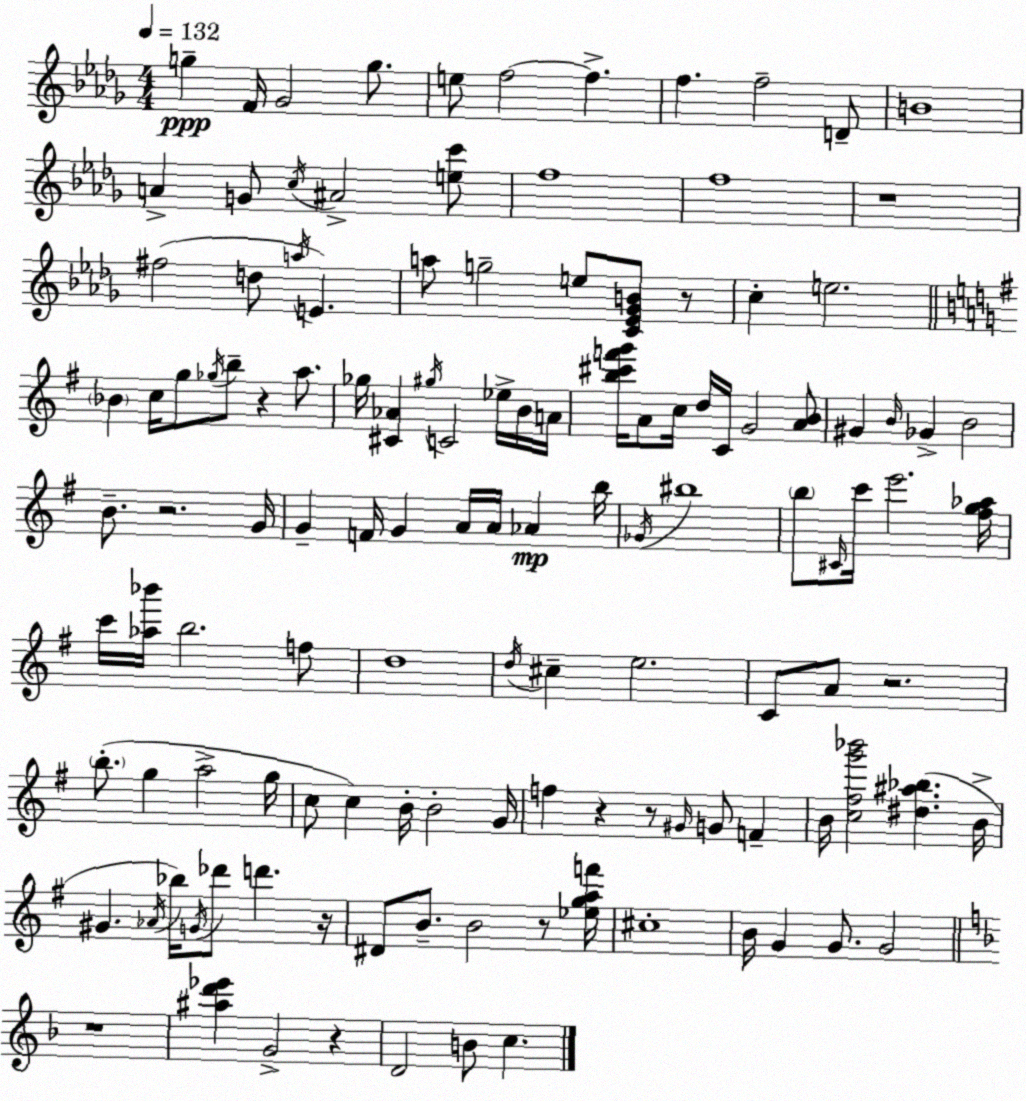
X:1
T:
M:4/4
L:1/8
Q:1/4=132
K:Bbm
!ppp!!tenuto!=g2 F/2 _G4 =g3/2 | =e f4- !accent!f3 | f3 !tenuto!f4 !tenuto!=D | =B8 |
!accent!=A2 =G {/c/2} !accent!^A4 [=ec'] | f8 | f8 | z8 |
(^f4 =d {/=a/2} =E3) | =a !tenuto!=g4 =e [C_E_G=B] z | .c2 =e6 ||
K:G
_B2 c/2 g {/_g/2} !tenuto!=b z2 a3/2 | _g/2 [^C_A]2 {/^g/2} =C4 !accent!_e/2 B/2 =A/2 | [b^c'=f'g']/2 A =c/2 d/2 =C/2 G4 [AB] | ^G2 {B/2} !accent!_G2 B4 |
!tenuto!B3/2 z6 G/2 | !tenuto!G2 =F/2 G2 A/2 A/2 !mp!_A2 b/2 | {/_G/2} ^b8 | b {^C/2} =c'/2 e'6 [fg_a]/2 |
c'/2 [_a_b']/2 =b6 =f | d8 | {/d/2} !tenuto!^c2 e6 | C A z6 |
(.b3/2 g2 !accent!a4 g/2 | c c2) .B/2 .B4 G/2 | =f2 z2 z {^G/2} =G !tenuto!=F2 | B/2 [cfg'_b']4 ([^d^a_b]3 !accent!=B/2 |
^G3 {/_A/2} _b/2) {/=G/2} _d' =d'3 z/2 | ^D !tenuto!B3/2 B4 z [_ega=f']/2 | .^c8 | B/2 G2 G3/2 G4 ||
K:Dm
z8 | [^ad'_e']2 !accent!G4 z2 | D4 =B c3 |]